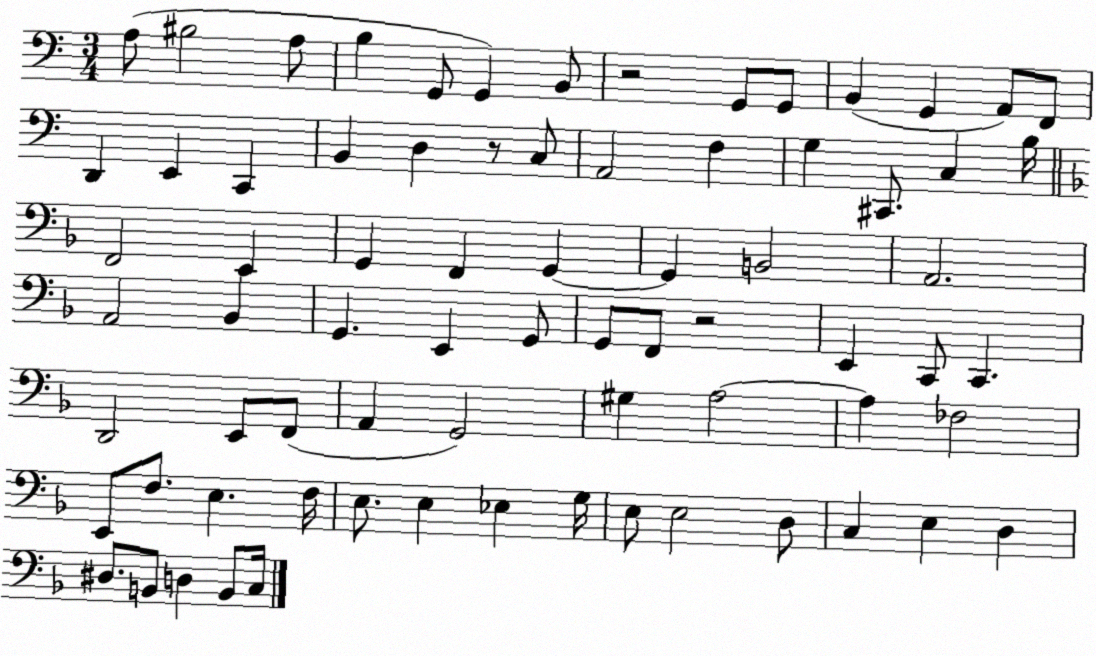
X:1
T:
M:3/4
L:1/8
K:C clef=bass
(A, ^B,4 A, | B,2 G,, G,,2) B,, | z4 G,, G,, | (B,,2 G,,2 A,,) F,, |
D,,2 E,,2 C,,2 | B,,2 D,2 z C, | A,,4 F,2 | G,2 ^C,,3/2 =C,2 B,/2 ||
K:F clef=bass
F,,4 E,,2 | G,,2 F,,2 G,,2- | G,,2 =B,,4 | A,,6 |
A,,4 B,,2 | G,,3 E,,2 G,, | G,, F,, z4 | E,,2 C,, C,,3 |
D,,4 E,, (F,, | A,,2 G,,4) | ^G,2 A,4- | A,2 _F,4 |
E,, F,3/2 E,3 F,/2 | E,3/2 E,2 _E,2 G,/2 | E, E,4 D, | C,2 E,2 D,2 |
^D,3/2 =B,, =D,2 =B,, C,/2 |]